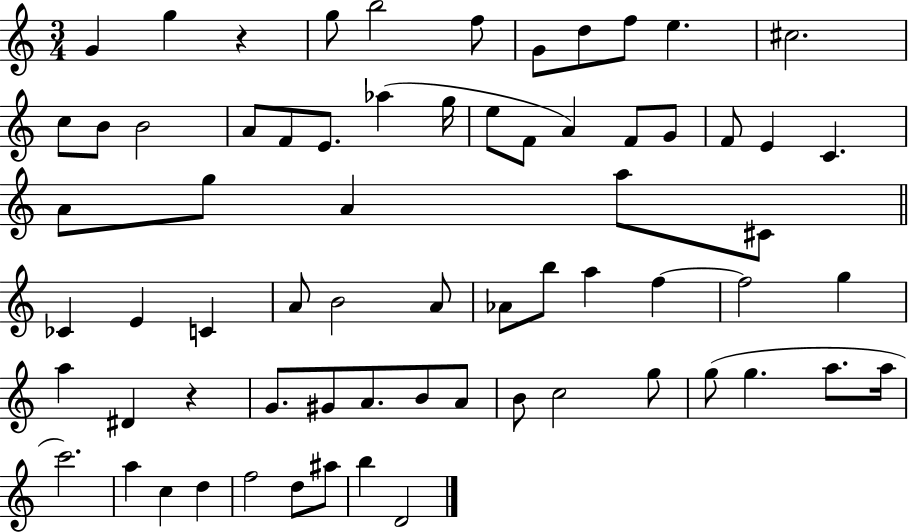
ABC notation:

X:1
T:
M:3/4
L:1/8
K:C
G2 g2 z2 | g b4 f | G d f e3 | ^c6 |
c B B4 | A F E3/2 (_a2 g/2 | e F A2) F G | F E2 C3 |
A g A2 a ^C ||
K:C
_C2 E2 =C2 | A B4 A | _A b =a2 f2- | f4 g2 |
a2 ^D2 z2 | G3/2 ^G A3/2 B A | B c4 g | (g g3 a3/2 a/2 |
c'6) | a2 c2 d2 | f4 d ^a | b2 D4 |]